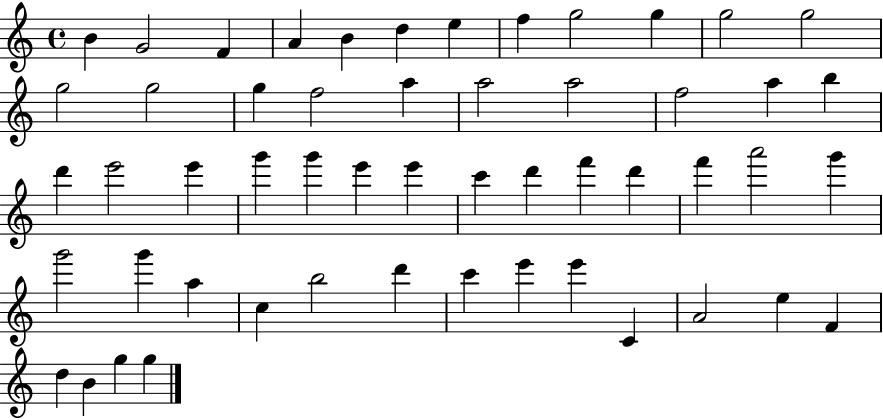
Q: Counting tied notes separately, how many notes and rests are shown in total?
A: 53